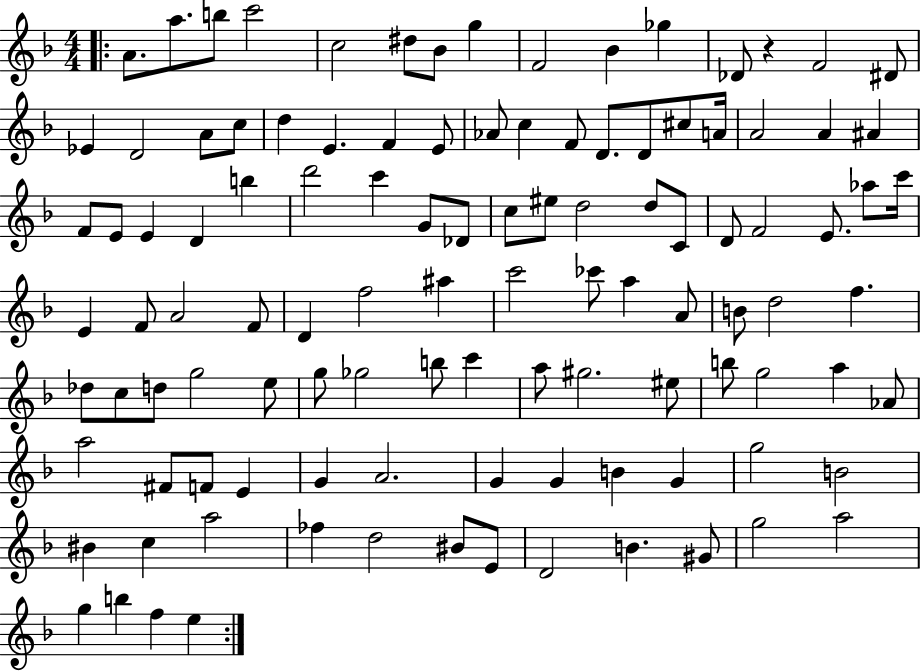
A4/e. A5/e. B5/e C6/h C5/h D#5/e Bb4/e G5/q F4/h Bb4/q Gb5/q Db4/e R/q F4/h D#4/e Eb4/q D4/h A4/e C5/e D5/q E4/q. F4/q E4/e Ab4/e C5/q F4/e D4/e. D4/e C#5/e A4/s A4/h A4/q A#4/q F4/e E4/e E4/q D4/q B5/q D6/h C6/q G4/e Db4/e C5/e E#5/e D5/h D5/e C4/e D4/e F4/h E4/e. Ab5/e C6/s E4/q F4/e A4/h F4/e D4/q F5/h A#5/q C6/h Cb6/e A5/q A4/e B4/e D5/h F5/q. Db5/e C5/e D5/e G5/h E5/e G5/e Gb5/h B5/e C6/q A5/e G#5/h. E#5/e B5/e G5/h A5/q Ab4/e A5/h F#4/e F4/e E4/q G4/q A4/h. G4/q G4/q B4/q G4/q G5/h B4/h B#4/q C5/q A5/h Fb5/q D5/h B#4/e E4/e D4/h B4/q. G#4/e G5/h A5/h G5/q B5/q F5/q E5/q